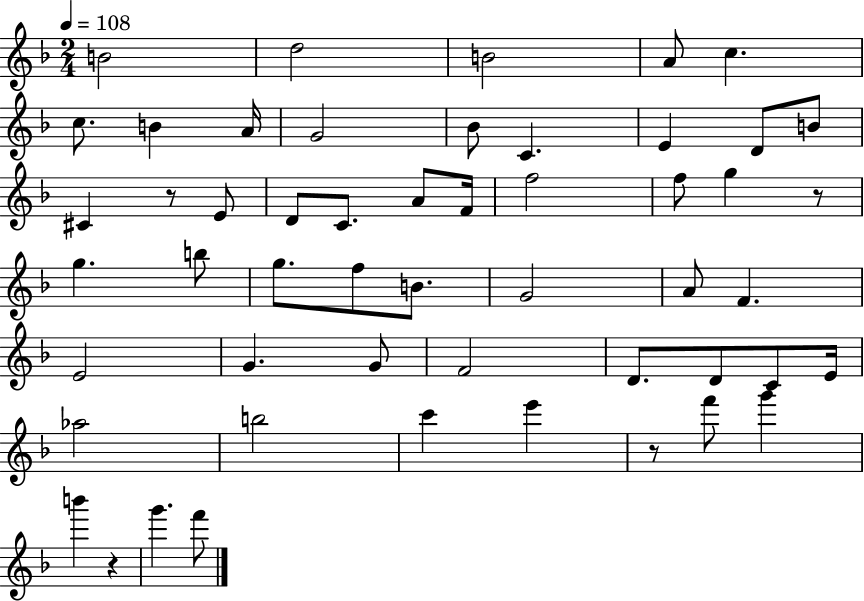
X:1
T:
M:2/4
L:1/8
Q:1/4=108
K:F
=B4 | d4 | =B4 | A c3 |
c3/2 =B2 A/2 | G4 | B C3 | E2 D =B |
^C2 z E | D C3/2 A F/2 | f4 | f g2 z |
g3 =b | g3/2 f =B3/2 | G4 | A F3 |
E4 | G3 G | F4 | D3/2 D C E/2 |
_a4 | =b4 | c'2 e'2 | z f' g'2 |
=b'2 z2 | g'3 f' |]